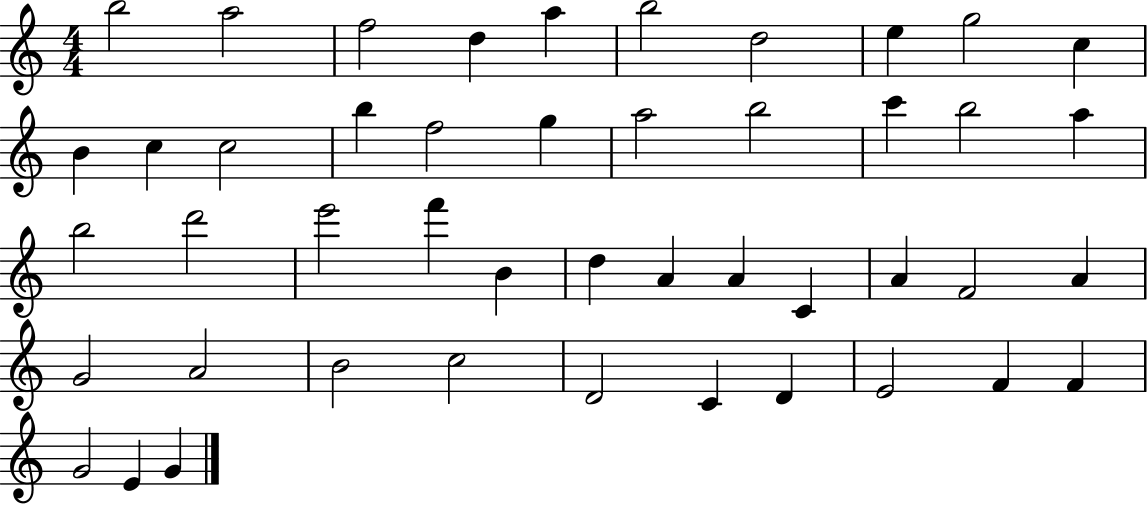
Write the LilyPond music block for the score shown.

{
  \clef treble
  \numericTimeSignature
  \time 4/4
  \key c \major
  b''2 a''2 | f''2 d''4 a''4 | b''2 d''2 | e''4 g''2 c''4 | \break b'4 c''4 c''2 | b''4 f''2 g''4 | a''2 b''2 | c'''4 b''2 a''4 | \break b''2 d'''2 | e'''2 f'''4 b'4 | d''4 a'4 a'4 c'4 | a'4 f'2 a'4 | \break g'2 a'2 | b'2 c''2 | d'2 c'4 d'4 | e'2 f'4 f'4 | \break g'2 e'4 g'4 | \bar "|."
}